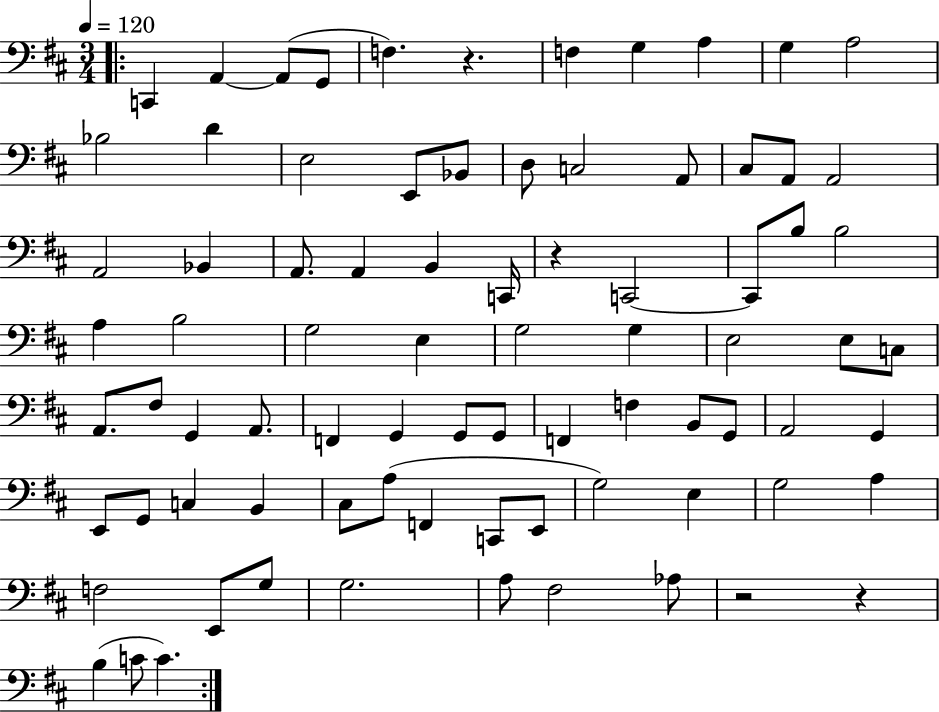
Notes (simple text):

C2/q A2/q A2/e G2/e F3/q. R/q. F3/q G3/q A3/q G3/q A3/h Bb3/h D4/q E3/h E2/e Bb2/e D3/e C3/h A2/e C#3/e A2/e A2/h A2/h Bb2/q A2/e. A2/q B2/q C2/s R/q C2/h C2/e B3/e B3/h A3/q B3/h G3/h E3/q G3/h G3/q E3/h E3/e C3/e A2/e. F#3/e G2/q A2/e. F2/q G2/q G2/e G2/e F2/q F3/q B2/e G2/e A2/h G2/q E2/e G2/e C3/q B2/q C#3/e A3/e F2/q C2/e E2/e G3/h E3/q G3/h A3/q F3/h E2/e G3/e G3/h. A3/e F#3/h Ab3/e R/h R/q B3/q C4/e C4/q.